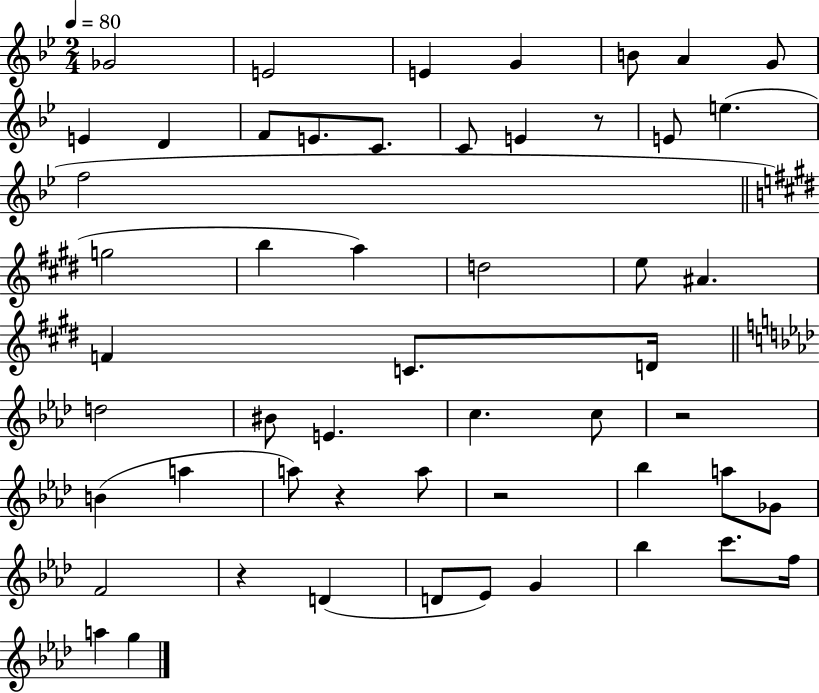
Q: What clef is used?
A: treble